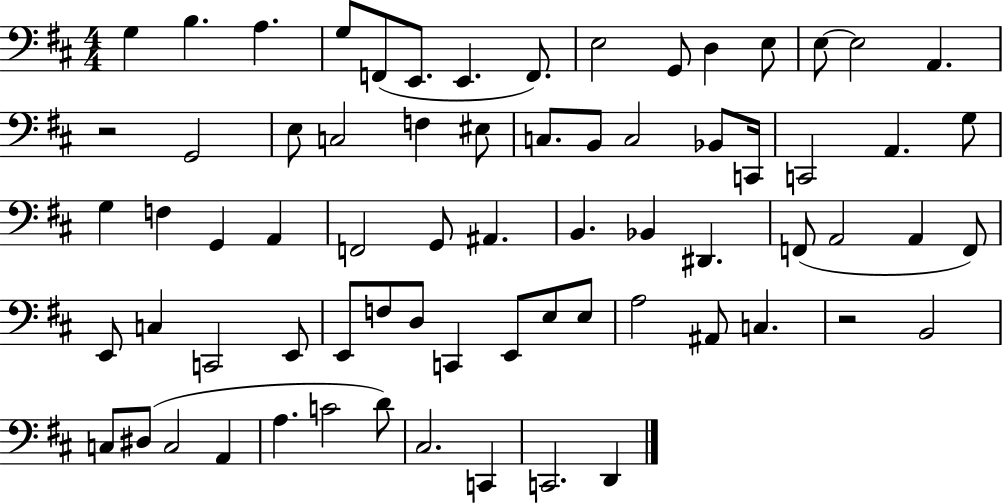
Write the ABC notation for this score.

X:1
T:
M:4/4
L:1/8
K:D clef=bass
G,2 B,3 A,3 | G, (=F,, E,,3/2 E,,3 =F,,3/2) | E,4 G,, D,2 E, | E,- E,4 A,,3 |
z4 G,,4 | E, =C,4 =F,2 ^E, | =C,3/2 B,, =C,4 _B,, =C,,/2 | =C,,4 A,,3 G, |
G,2 =F,2 G,,2 A,,2 | =F,,4 G,, ^A,,3 | B,,3 _B,,2 ^D,,3 | (=F,, A,,4 A,,2 =F,,) |
E,, =C,2 =C,,4 E,, | E,, =F, D, =C,,2 E,, E, E, | A,4 ^A,, =C,3 | z4 B,,4 |
=C, (^D, =C,4 A,,2 | A,3 =C4 D) | C,6 =C,,2 | =C,,6 D,,2 |]